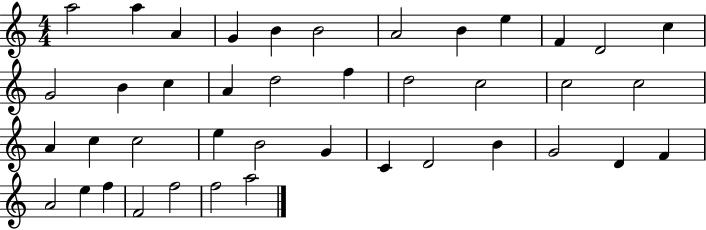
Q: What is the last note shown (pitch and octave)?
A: A5